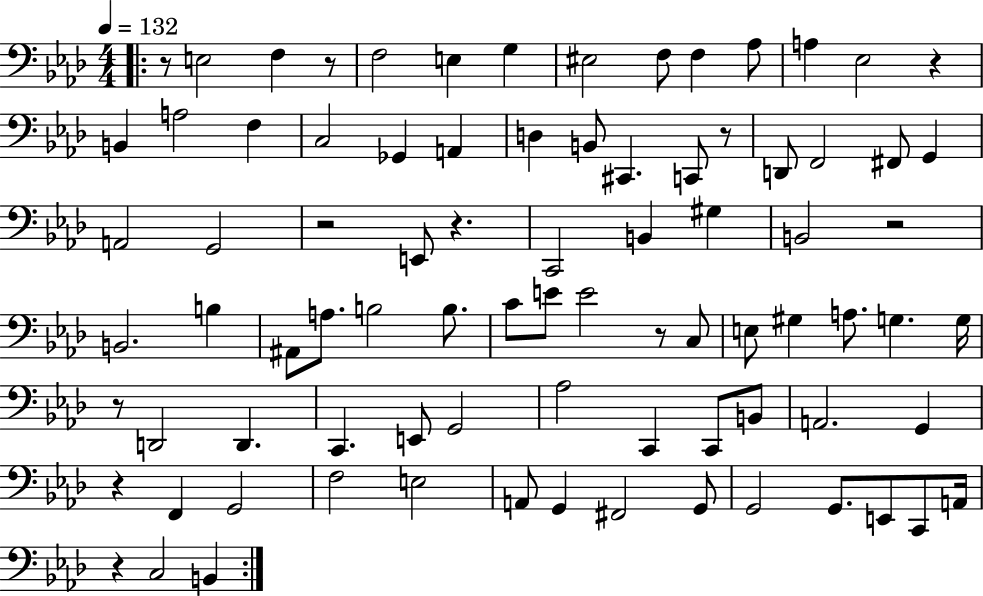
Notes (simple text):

R/e E3/h F3/q R/e F3/h E3/q G3/q E#3/h F3/e F3/q Ab3/e A3/q Eb3/h R/q B2/q A3/h F3/q C3/h Gb2/q A2/q D3/q B2/e C#2/q. C2/e R/e D2/e F2/h F#2/e G2/q A2/h G2/h R/h E2/e R/q. C2/h B2/q G#3/q B2/h R/h B2/h. B3/q A#2/e A3/e. B3/h B3/e. C4/e E4/e E4/h R/e C3/e E3/e G#3/q A3/e. G3/q. G3/s R/e D2/h D2/q. C2/q. E2/e G2/h Ab3/h C2/q C2/e B2/e A2/h. G2/q R/q F2/q G2/h F3/h E3/h A2/e G2/q F#2/h G2/e G2/h G2/e. E2/e C2/e A2/s R/q C3/h B2/q